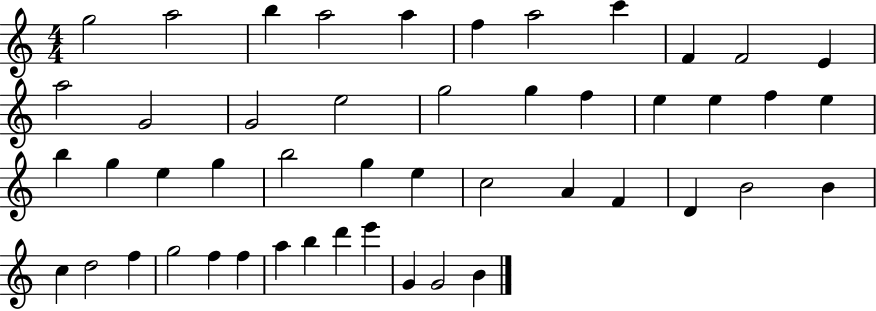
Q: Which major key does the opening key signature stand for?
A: C major